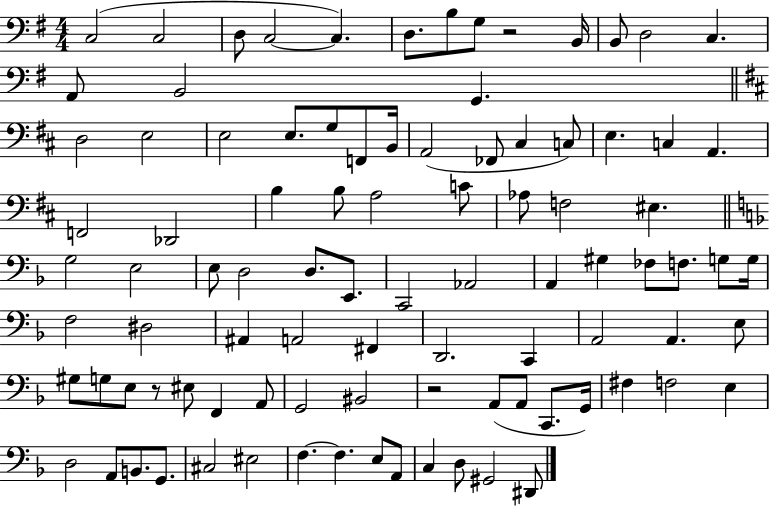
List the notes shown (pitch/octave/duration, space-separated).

C3/h C3/h D3/e C3/h C3/q. D3/e. B3/e G3/e R/h B2/s B2/e D3/h C3/q. A2/e B2/h G2/q. D3/h E3/h E3/h E3/e. G3/e F2/e B2/s A2/h Fb2/e C#3/q C3/e E3/q. C3/q A2/q. F2/h Db2/h B3/q B3/e A3/h C4/e Ab3/e F3/h E#3/q. G3/h E3/h E3/e D3/h D3/e. E2/e. C2/h Ab2/h A2/q G#3/q Fb3/e F3/e. G3/e G3/s F3/h D#3/h A#2/q A2/h F#2/q D2/h. C2/q A2/h A2/q. E3/e G#3/e G3/e E3/e R/e E#3/e F2/q A2/e G2/h B#2/h R/h A2/e A2/e C2/e. G2/s F#3/q F3/h E3/q D3/h A2/e B2/e. G2/e. C#3/h E#3/h F3/q. F3/q. E3/e A2/e C3/q D3/e G#2/h D#2/e